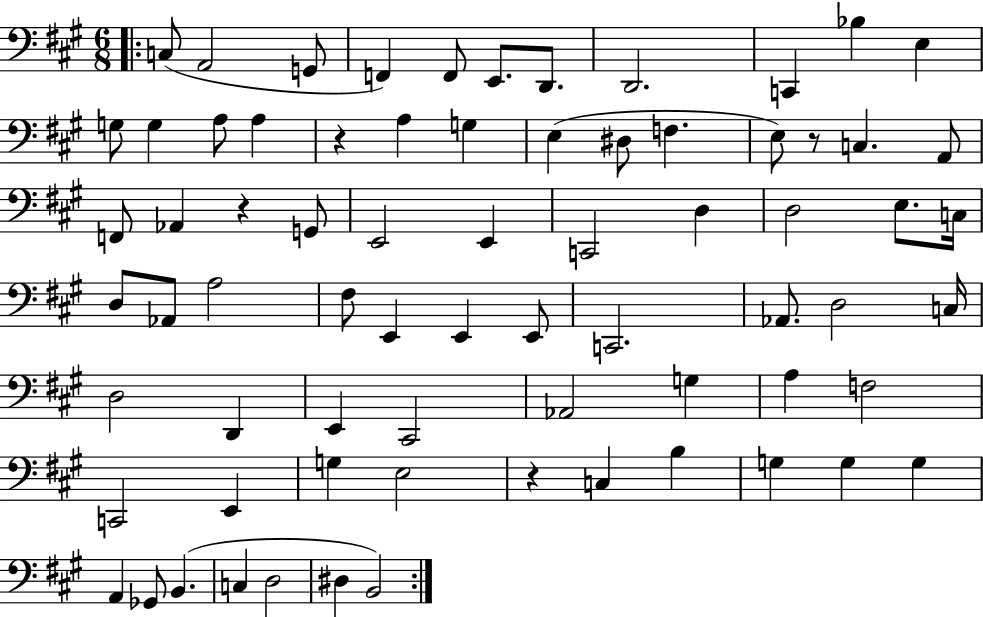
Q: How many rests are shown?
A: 4